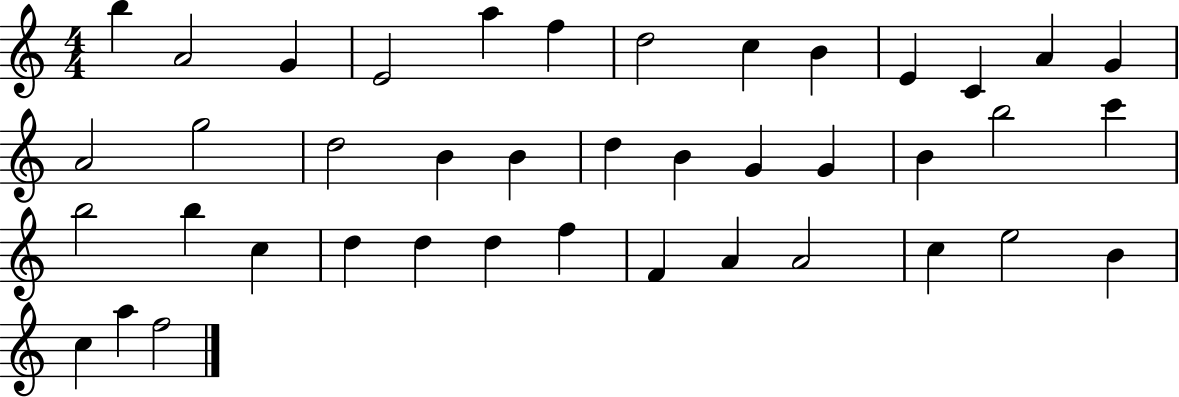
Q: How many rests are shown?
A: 0